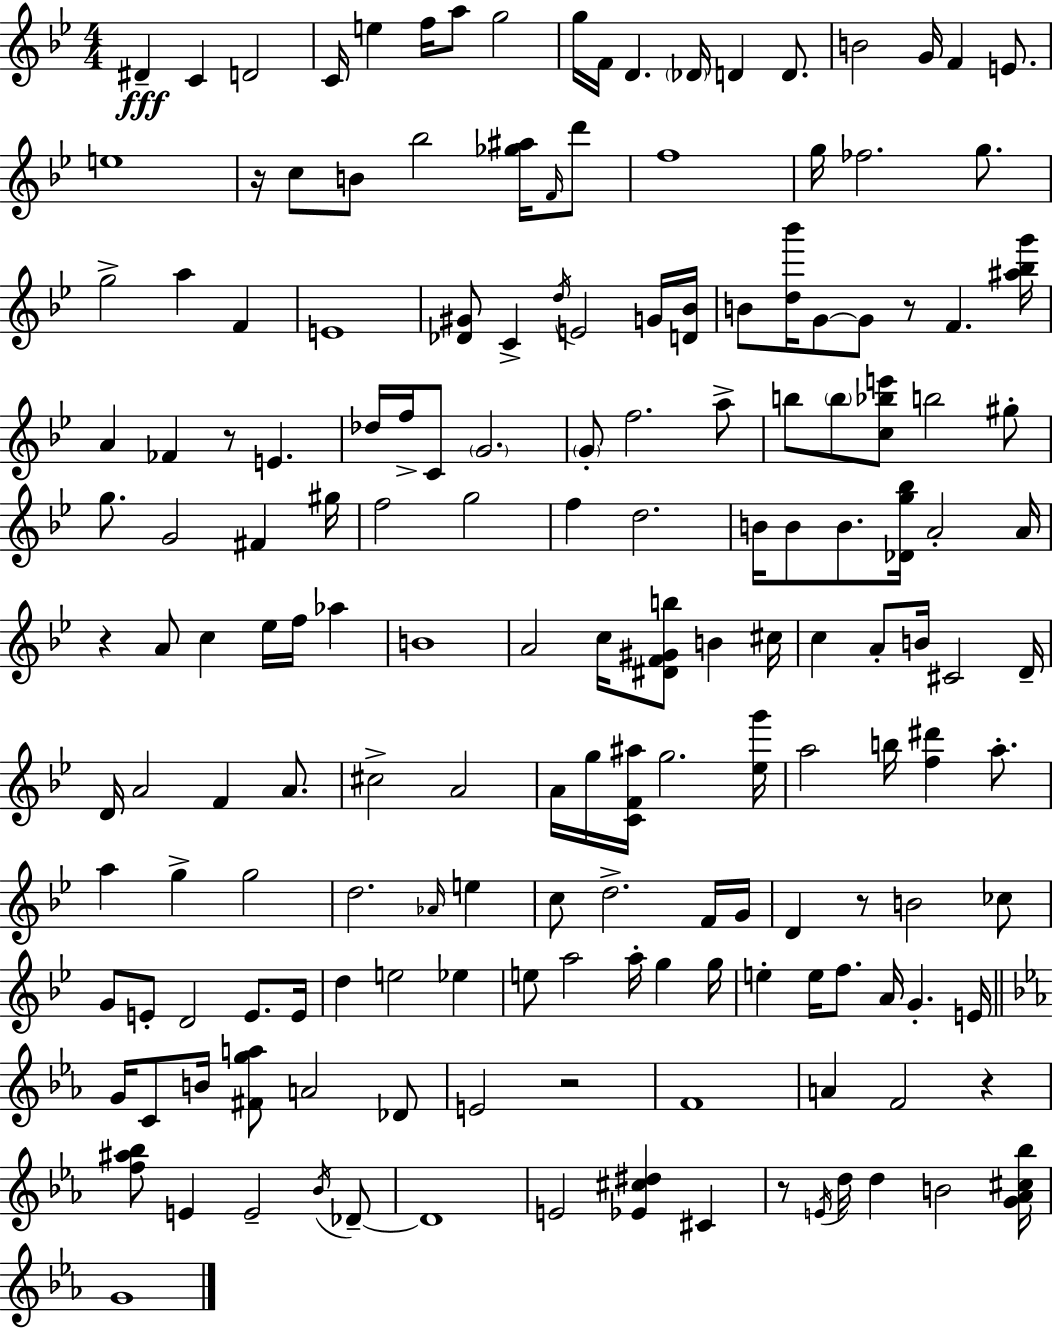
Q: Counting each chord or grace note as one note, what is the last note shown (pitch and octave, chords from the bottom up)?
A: G4